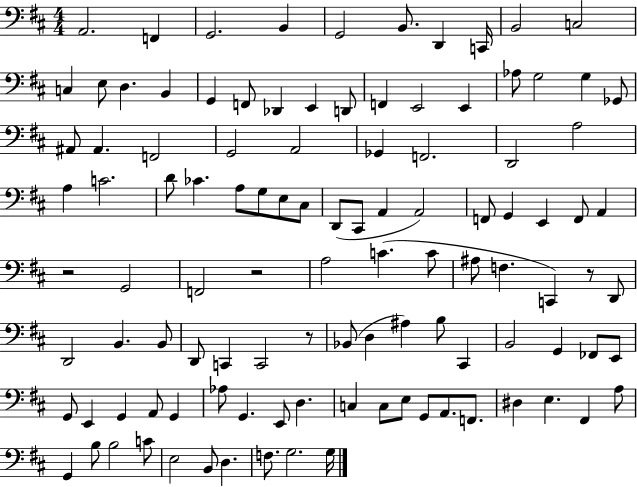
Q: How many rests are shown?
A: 4